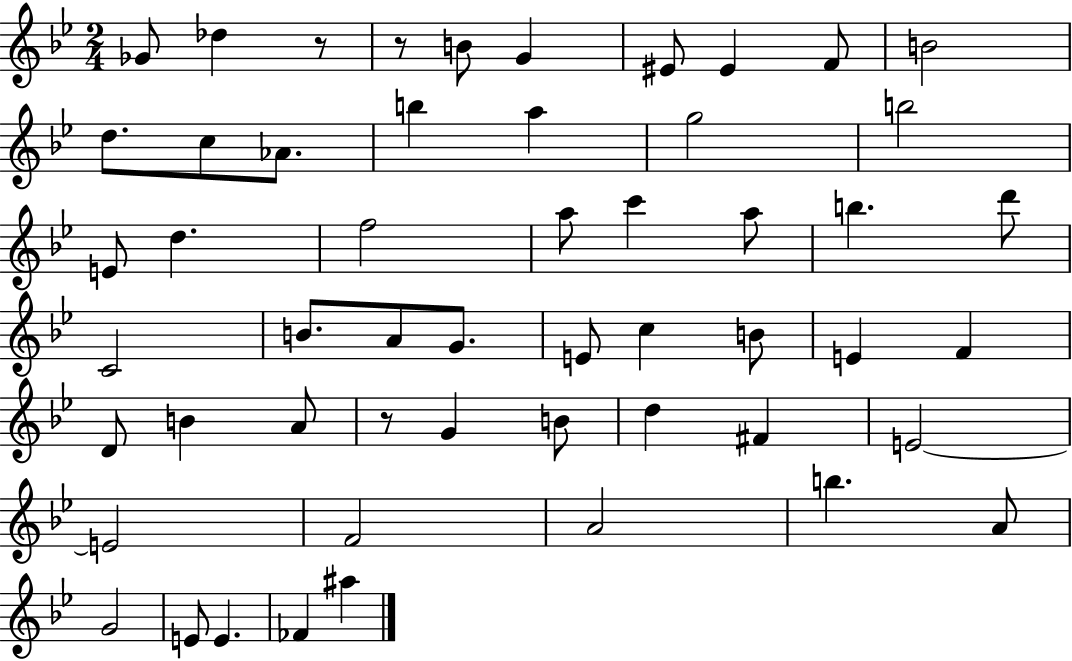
{
  \clef treble
  \numericTimeSignature
  \time 2/4
  \key bes \major
  ges'8 des''4 r8 | r8 b'8 g'4 | eis'8 eis'4 f'8 | b'2 | \break d''8. c''8 aes'8. | b''4 a''4 | g''2 | b''2 | \break e'8 d''4. | f''2 | a''8 c'''4 a''8 | b''4. d'''8 | \break c'2 | b'8. a'8 g'8. | e'8 c''4 b'8 | e'4 f'4 | \break d'8 b'4 a'8 | r8 g'4 b'8 | d''4 fis'4 | e'2~ | \break e'2 | f'2 | a'2 | b''4. a'8 | \break g'2 | e'8 e'4. | fes'4 ais''4 | \bar "|."
}